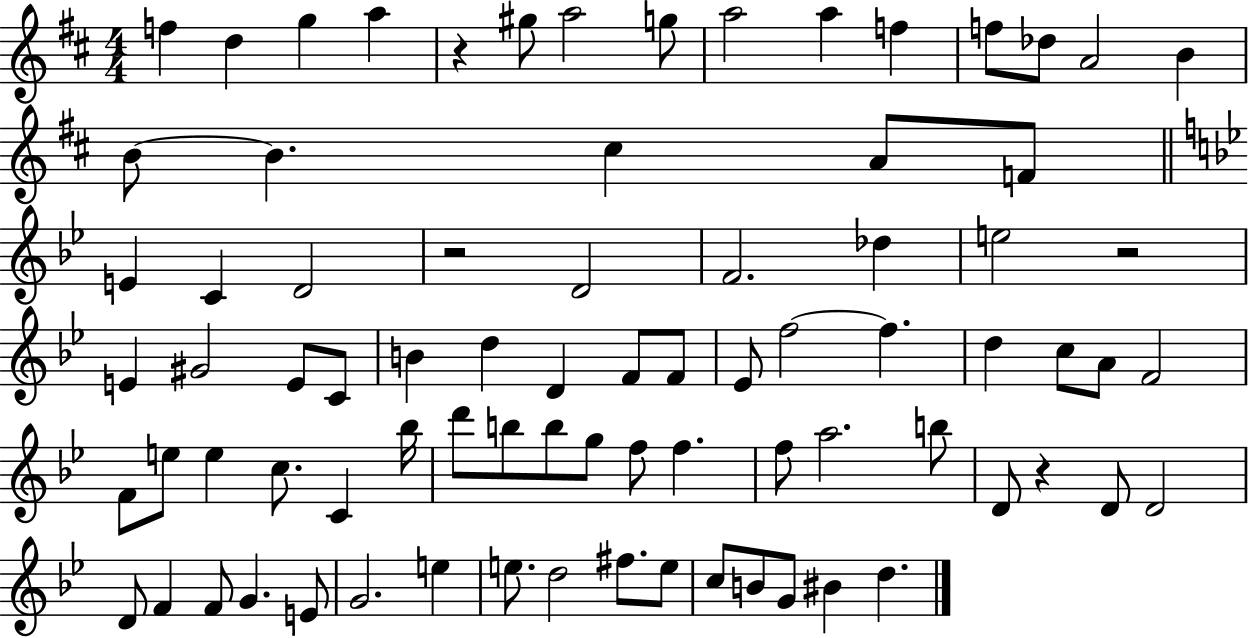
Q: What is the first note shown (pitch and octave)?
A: F5